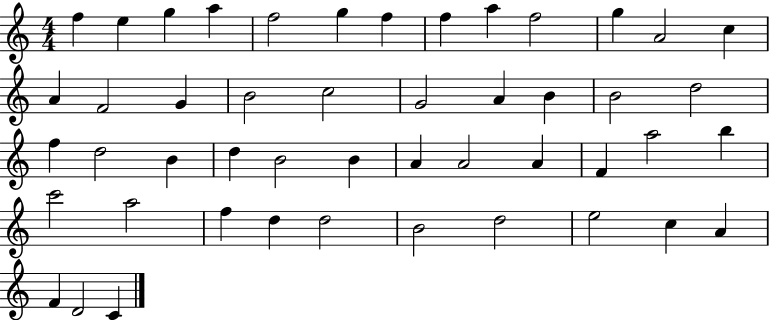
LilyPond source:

{
  \clef treble
  \numericTimeSignature
  \time 4/4
  \key c \major
  f''4 e''4 g''4 a''4 | f''2 g''4 f''4 | f''4 a''4 f''2 | g''4 a'2 c''4 | \break a'4 f'2 g'4 | b'2 c''2 | g'2 a'4 b'4 | b'2 d''2 | \break f''4 d''2 b'4 | d''4 b'2 b'4 | a'4 a'2 a'4 | f'4 a''2 b''4 | \break c'''2 a''2 | f''4 d''4 d''2 | b'2 d''2 | e''2 c''4 a'4 | \break f'4 d'2 c'4 | \bar "|."
}